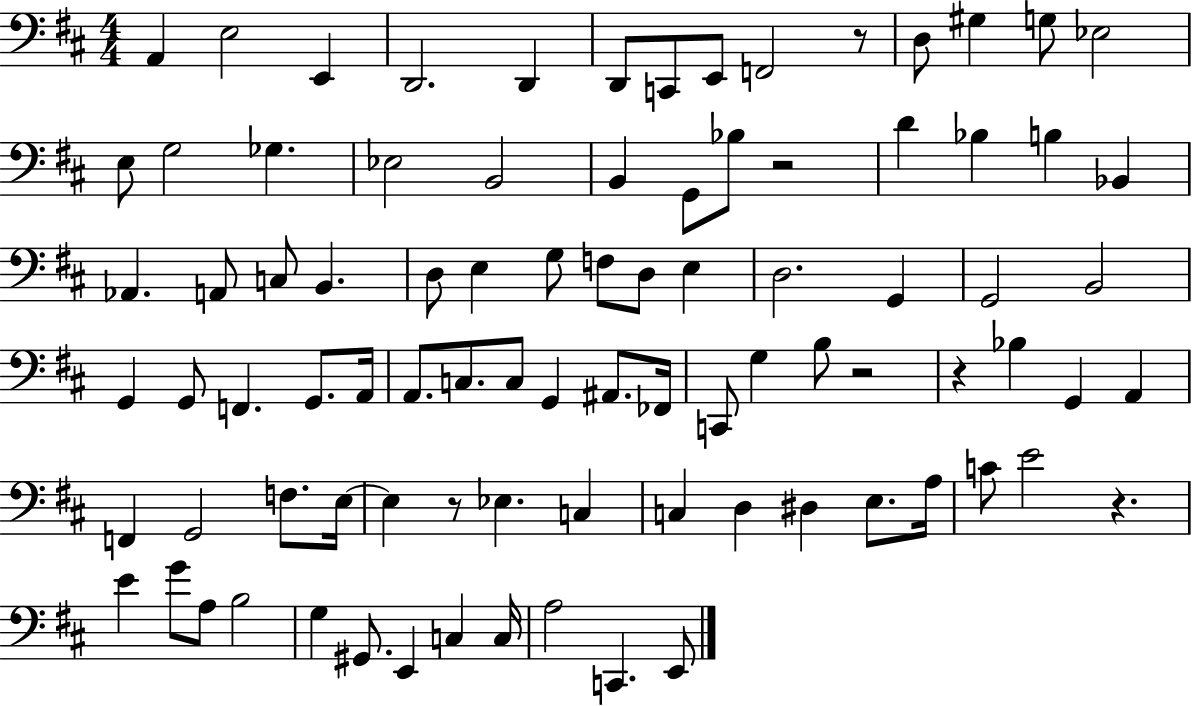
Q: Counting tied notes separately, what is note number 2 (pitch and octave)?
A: E3